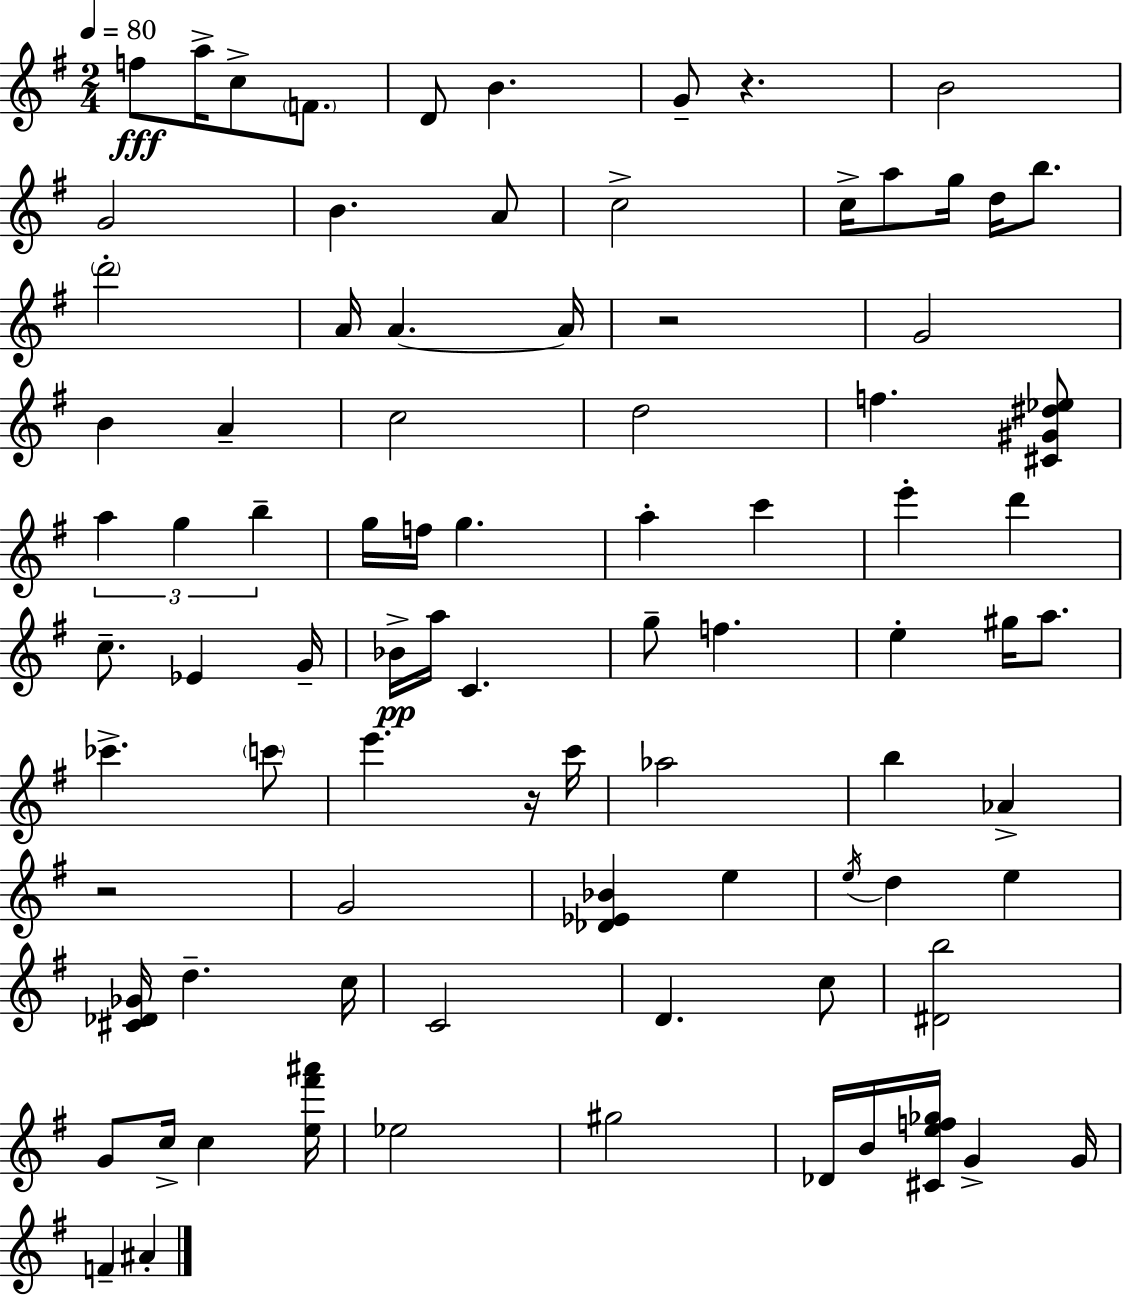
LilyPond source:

{
  \clef treble
  \numericTimeSignature
  \time 2/4
  \key e \minor
  \tempo 4 = 80
  f''8\fff a''16-> c''8-> \parenthesize f'8. | d'8 b'4. | g'8-- r4. | b'2 | \break g'2 | b'4. a'8 | c''2-> | c''16-> a''8 g''16 d''16 b''8. | \break \parenthesize d'''2-. | a'16 a'4.~ a'16 | r2 | g'2 | \break b'4 a'4-- | c''2 | d''2 | f''4. <cis' gis' dis'' ees''>8 | \break \tuplet 3/2 { a''4 g''4 b''4-- } | g''16 f''16 g''4. | a''4-. c'''4 | e'''4-. d'''4 | \break c''8.-- ees'4 g'16-- | bes'16->\pp a''16 c'4. | g''8-- f''4. | e''4-. gis''16 a''8. | \break ces'''4.-> \parenthesize c'''8 | e'''4. r16 c'''16 | aes''2 | b''4 aes'4-> | \break r2 | g'2 | <des' ees' bes'>4 e''4 | \acciaccatura { e''16 } d''4 e''4 | \break <cis' des' ges'>16 d''4.-- c''16 | c'2 | d'4. c''8 | <dis' b''>2 | \break g'8 c''16-> c''4 <e'' fis''' ais'''>16 | ees''2 | gis''2 | des'16 b'16 <cis' e'' f'' ges''>16 g'4-> g'16 | \break f'4-- ais'4-. | \bar "|."
}